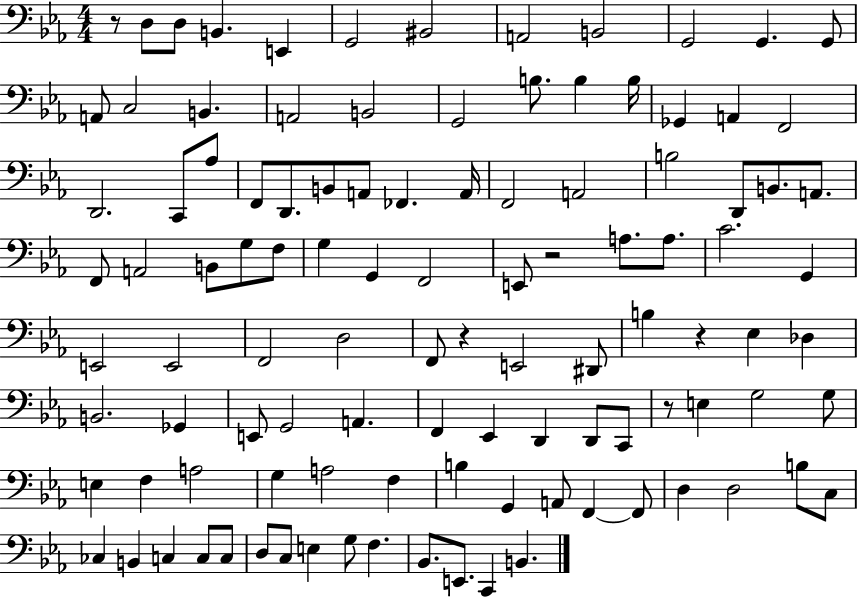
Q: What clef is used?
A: bass